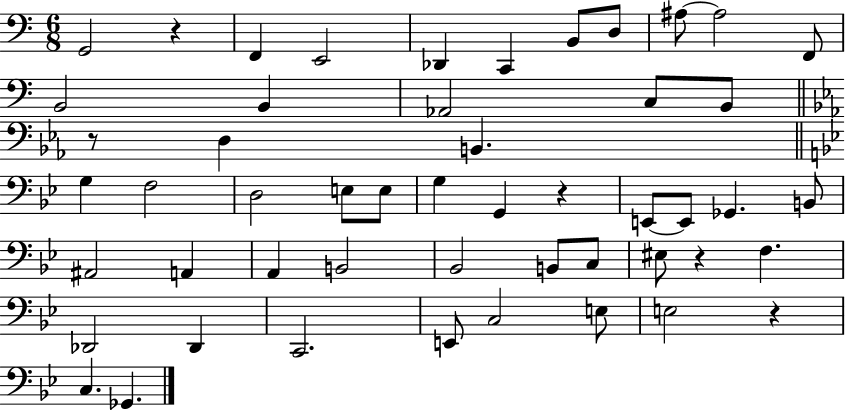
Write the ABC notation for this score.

X:1
T:
M:6/8
L:1/8
K:C clef=bass
G,,4 z2 | F,,2 E,,4 | _D,,2 C,,2 B,, =D, | ^A,- ^A,4 F,, |
B,,4 B,,2 | _A,,4 C, B,, ||
K:Eb clef=bass
z D,2 =B,,3 ||
K:Bb clef=bass
G,2 F,4 | D,4 =E, =E, | G,2 G,,2 z2 | =E,,- =E,, _G,,3 =B,, |
^A,,4 =A,,2 | A,,2 =B,,4 | B,,4 =B,, C, | ^E, z2 F,3 |
_D,,4 _D,,2 | C,,6 | =E,, C,4 =E, | =E,4 z2 |
C,3 _G,,3 |]